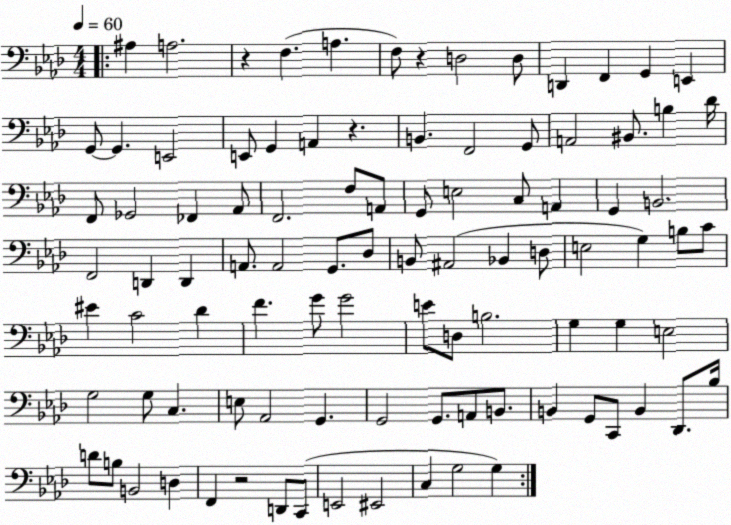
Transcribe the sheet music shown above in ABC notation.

X:1
T:
M:4/4
L:1/8
Q:1/4=60
K:Ab clef=bass
|: ^A,2 =A,6 | z2 (F,3 =A,3 | F,) z2 =D,4 =D, | =D,,2 F,,2 G,,2 =E,,2 |
G,,- G,,3 =E,,4 | =E,, G,,2 =A,,2 z3 | =B,,3 F,,4 G,, | =A,,4 ^B,,3/2 =B,2 D/2 |
F,, _G,,4 _F,,2 A,, | F,,6 F, =A,, | G,, =E,4 C, =A,,2 | G,,2 =B,,6 |
F,,4 =D,,2 =D,,2 | =A,,3/2 =A,,4 G,,3/2 D, | =B,, (^A,,4 _B,,2 =D, | =E,4 G,2) =B, C |
^E2 C4 D2 | F3 G G4 | =E =D, =B,6 | G,2 G,2 =E,4 |
G,4 G, C,3 | =E, A,,4 G,,3 | G,,4 G,,3/2 =A,, =B,,3/2 | =B,,2 G,, C,, =B,,2 D,,3/2 _B,/2 |
=D =B, =B,,4 =D,2 | F,,2 z4 =D,, (C,, | =E,,4 ^E,,4 | C,2 G,4 G,2) :|